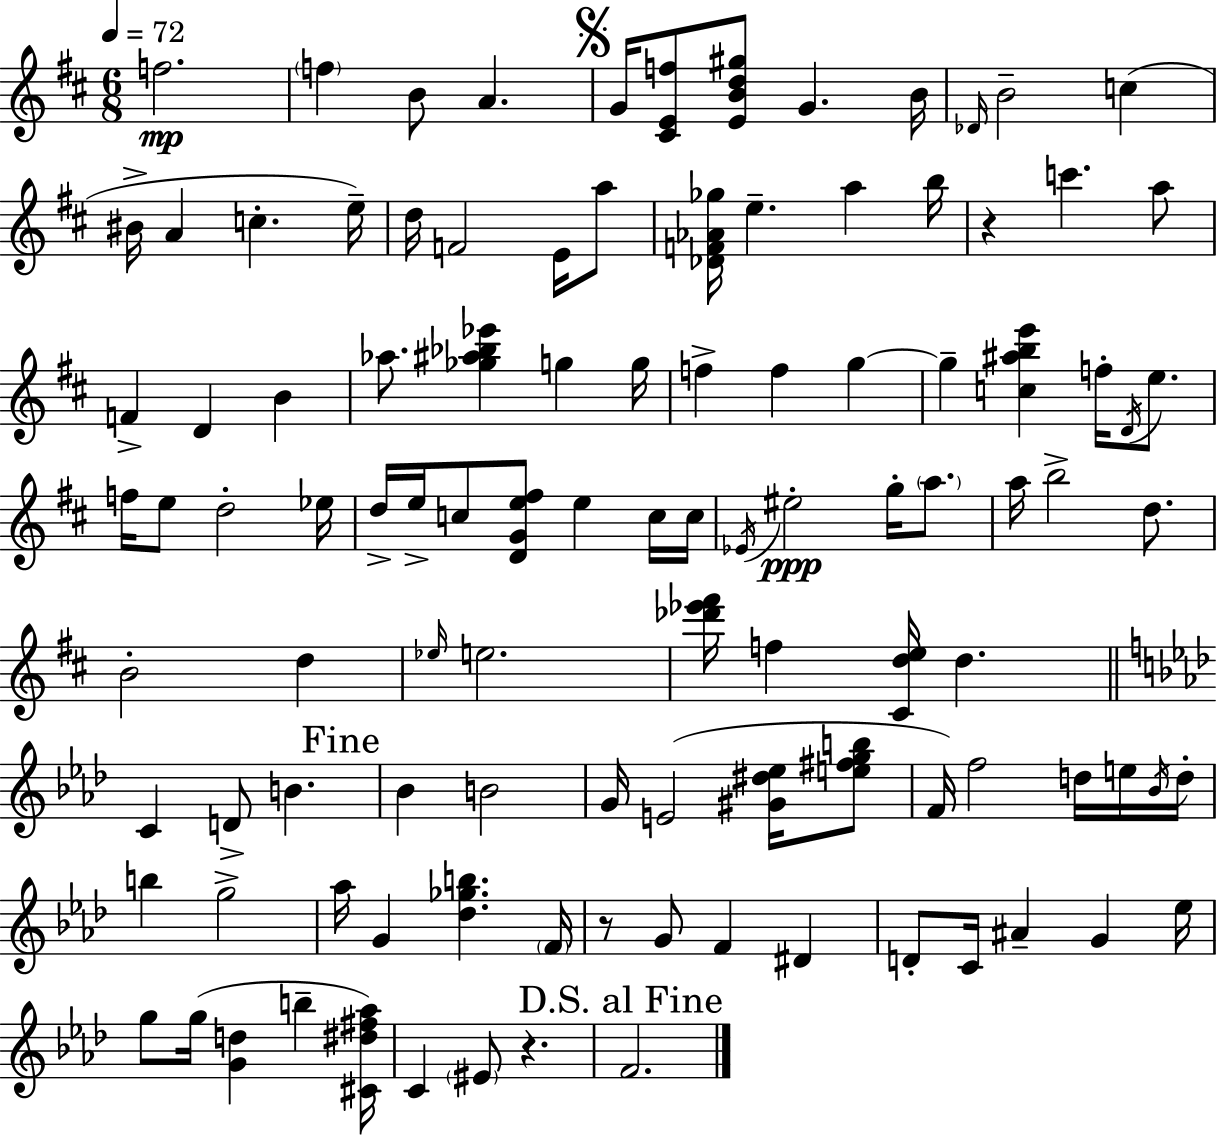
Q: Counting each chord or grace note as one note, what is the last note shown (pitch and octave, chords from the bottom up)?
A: F4